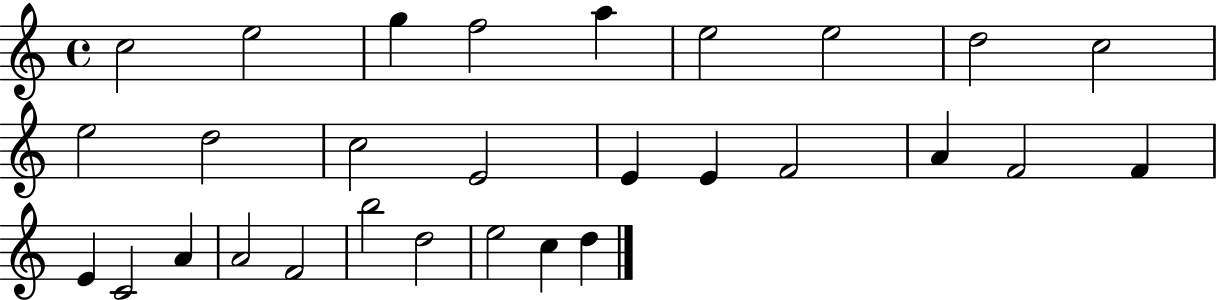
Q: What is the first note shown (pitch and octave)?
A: C5